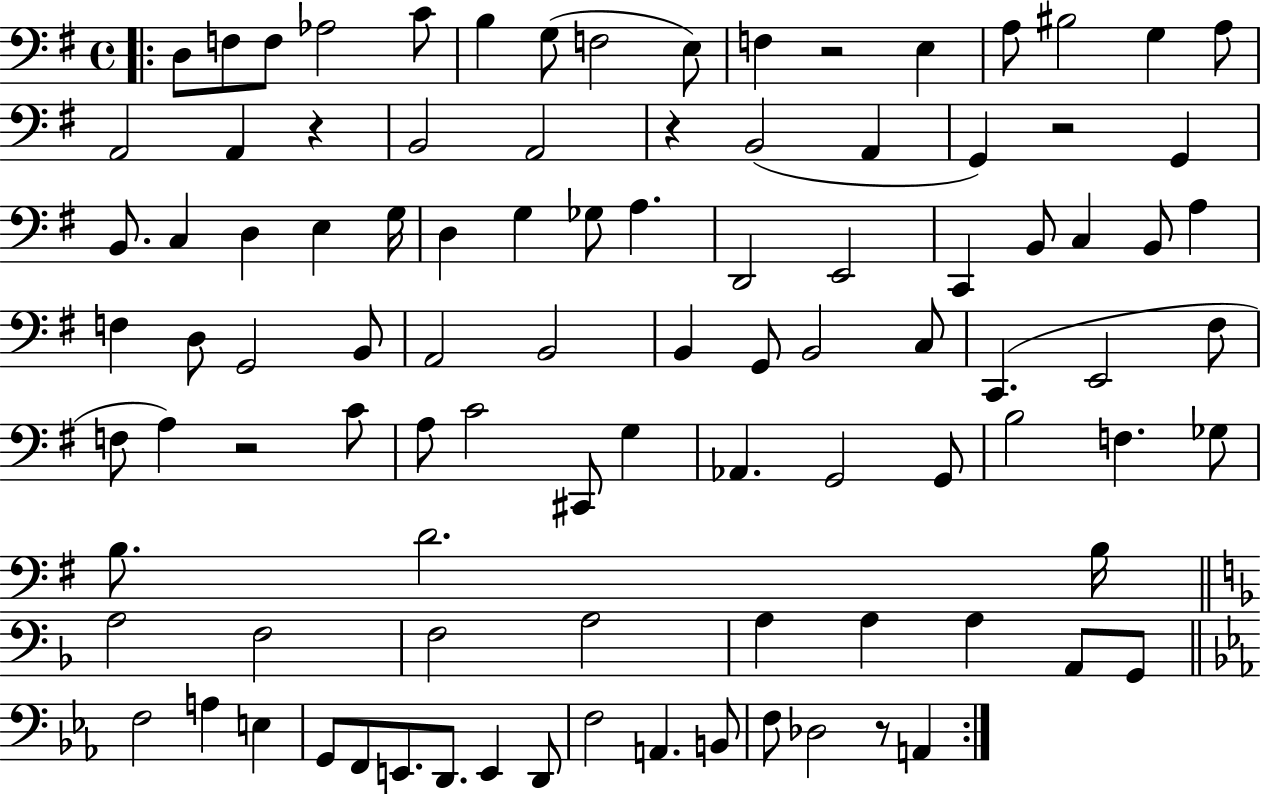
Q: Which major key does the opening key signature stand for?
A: G major